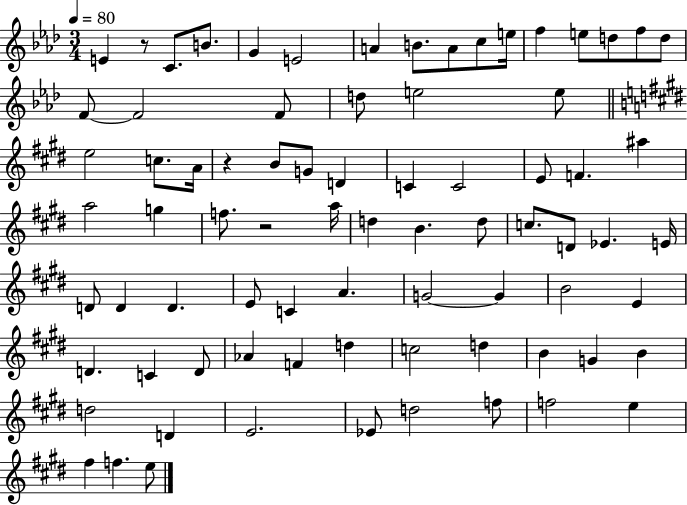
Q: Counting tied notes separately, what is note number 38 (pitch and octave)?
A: B4